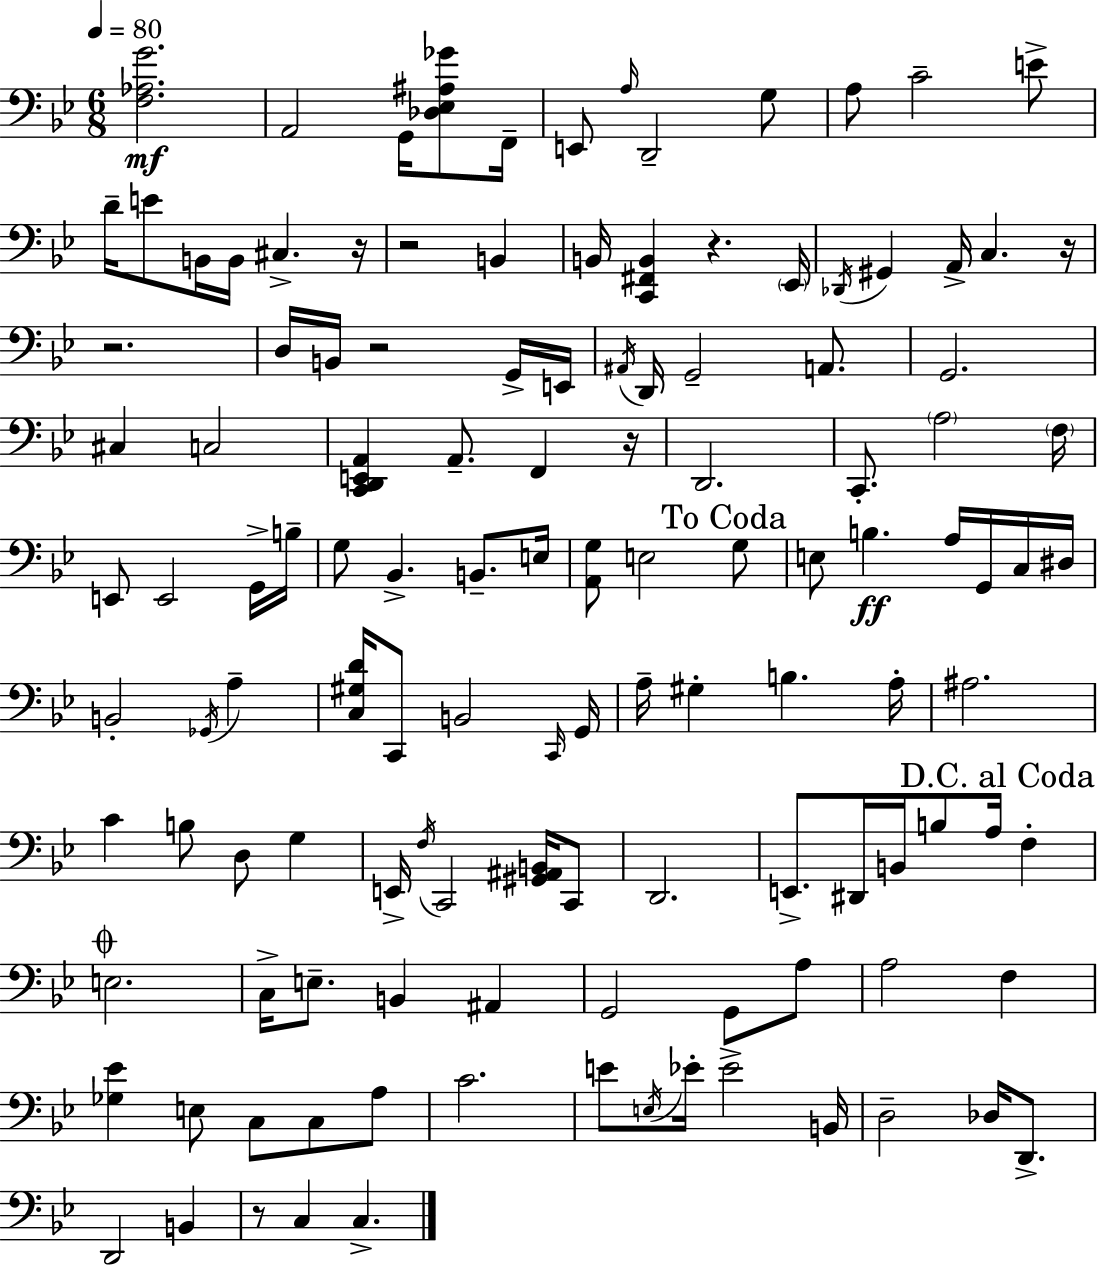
X:1
T:
M:6/8
L:1/8
Q:1/4=80
K:Gm clef=bass
!mf![F,_A,G]6 | A,,4 G,,/2 [_D,E,^A,_G] !tenuto!F,,/2 | =E,, {A,/2} !tenuto!D,,4 G, | A, !tenuto!C4 !accent!=E |
!tenuto!D/2 =E =B,,/2 =B,,/2 !accent!^C,3 z/2 | z4 =B,,2 | =B,,/2 [C,,^F,,=B,,]2 z3 E,,/2 | {/_D,,/2} ^G,,2 !accent!A,,/2 C,3 z/2 |
z6 | D,/2 =B,,/2 z4 !accent!G,,/2 =E,,/2 | {/^A,,/2} D,,/2 !tenuto!G,,4 =A,,3/2 | G,,6 |
^C,2 =C,4 | [C,,D,,=E,,A,,]2 !tenuto!A,,3/2 F,,2 z/2 | D,,6 | .C,,3/2 A,4 F,/2 |
=E,, =E,,4 !accent!G,,/2 !tenuto!=B,/2 | G, !accent!B,,3 !tenuto!=B,,3/2 =E,/2 | [A,,G,] =E,4 G, "^To Coda"| =E, !ff!=B,3 A,/2 G,,/2 C,/2 ^D,/2 |
.=B,,4 {/_G,,/2} !tenuto!A,2 | [C,^G,D]/2 C,, =B,,4 {C,,/2} =G,,/2 | !tenuto!A,/2 .^G,2 =B,3 .A,/2 | ^A,6 |
C2 =B, D, G,2 | !accent!=E,,/2 {/F,/2} C,,4 [^G,,^A,,=B,,]/2 C,, | D,,6 | !accent!=E,,3/2 ^D,,/2 =B,,/2 =B, A,/2 .F,2 "^D.C. al Coda"|
!coda!=E,6 | !accent!C,/2 !tenuto!=E,3/2 =B,,2 ^A,,2 | G,,4 G,, A, | A,4 F,2 |
[_G,E]2 =E, C, C, A, | C6 | =E {/=E,/2} ._E/2 !accent!_E4 =B,,/2 | !tenuto!D,4 _D,/2 !accent!=D,,3/2 |
D,,4 =B,,2 | z C,2 !accent!C,3 |]